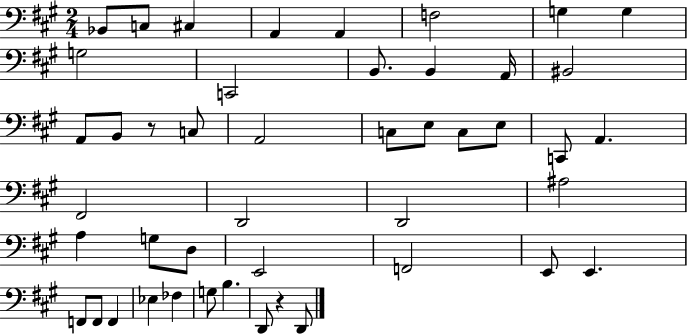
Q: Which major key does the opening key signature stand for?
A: A major